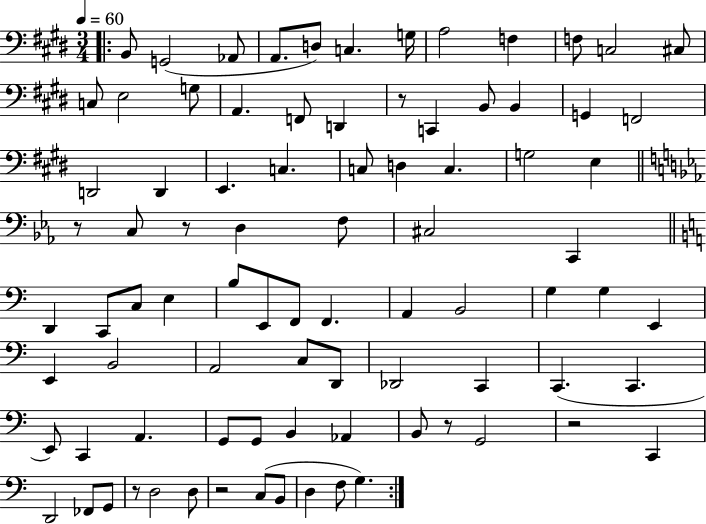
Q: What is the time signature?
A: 3/4